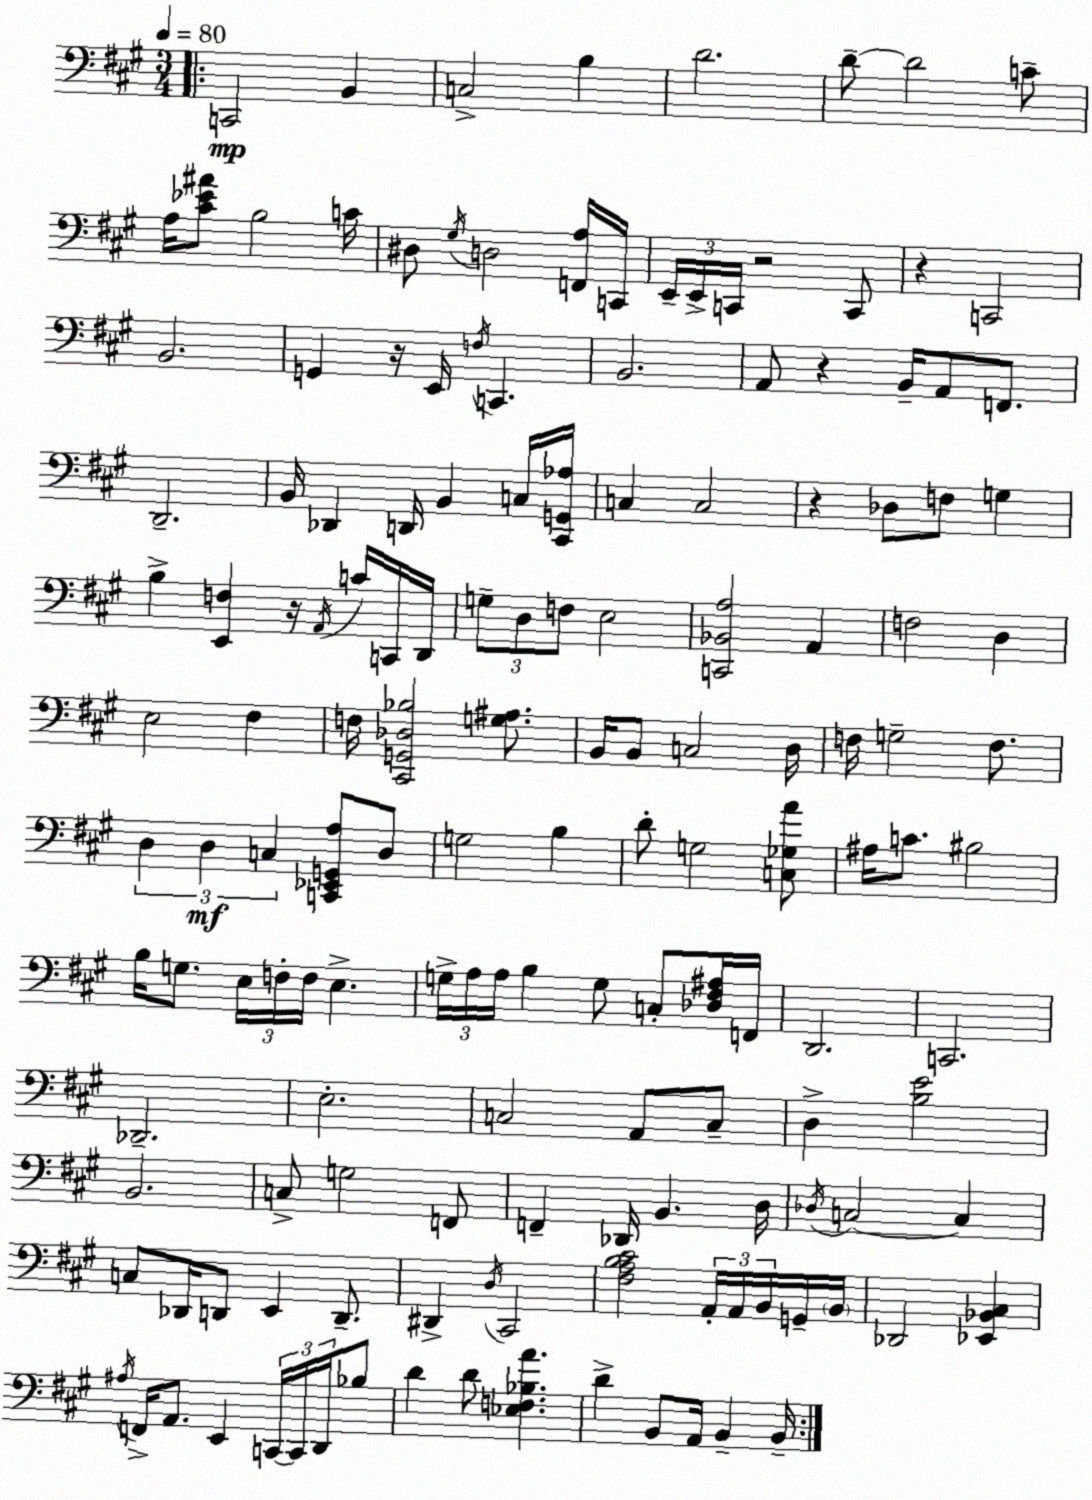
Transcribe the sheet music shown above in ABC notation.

X:1
T:
M:3/4
L:1/8
Q:1/4=80
K:A clef=bass
|: !mp!=C,,4 B,,2 | !accent!=C,4 B,2 | D6 | !tenuto!D- D4 !tenuto!=C |
A,/2 [C_E^A] B,4 =C/2 | ^D, {/G,/2} =D,4 [=F,,A,]/2 =C,,/2 | (3!tenuto!E,,/2 !accent!E,,/2 =C,,/2 z4 =C,, | z2 =C,,4 |
B,,6 | =G,,2 z/2 E,,/2 {/=F,/2} =C,,3 | B,,6 | A,, z2 !tenuto!B,,/2 A,, =F,,3/2 |
!tenuto!D,,6 | B,,/2 _D,,2 =D,,/2 B,,2 =C,/2 [^C,,=G,,_A,]/2 | =C,2 =C,4 | z2 _D, =F, =G,2 |
!accent!B,2 [E,,=F,]2 z/2 {/A,,/2} =C/2 =C,,/2 D,,/2 | (3!tenuto!=G, D, =F, E,4 | [=C,,_B,,A,]4 A,,2 | =F,4 D,2 |
E,4 F,2 | =F,/2 [C,,=G,,_D,_B,]4 [=G,^A,]3/2 | B,,/2 B,, =C,4 D,/2 | =F,/2 !tenuto!=G,4 =F,3/2 |
(3D,2 !mf!D,2 =C,2 [=C,,_E,,=G,,A,] D, | =G,4 B,2 | .D =G,4 [=C,_G,A] | ^A,/2 =C3/2 ^B,4 |
B,/2 =G,3/2 (3E,/2 .=F,/2 =F,/2 !accent!E,3 | (3!accent!=G,/2 A,/2 A,/2 B,2 =G, .=C, [_D,F,^A,]/2 =F,,/2 | D,,6 | =C,,6 |
!tenuto!_D,,6 | .E,6 | =C,4 A,, !tenuto!=C, | !accent!D,2 [B,E]4 |
B,,6 | !accent!=C, =G,4 =F,, | !tenuto!=F,,2 _D,,/2 B,,3 =D,/2 | {/_D,/2} =C,4- =C,2 |
=C, _D,,/2 =D,, E,,2 !tenuto!=D,,3/2 | !accent!^D,,2 {/=D,/2} C,,4 | [F,A,B,C]4 (3.A,,/2 A,,/2 B,,/2 !tenuto!=G,,/2 B,,/2 | _D,,4 [_E,,_B,,C,]2 |
{/^A,/2} !accent!=F,,/2 =A,,3/2 E,,2 (3=C,,/2- =C,,/2 D,,/2 _B, | D2 D [_E,=F,_B,A]3 | !accent!D2 B,, A,,/2 !tenuto!B,,2 !tenuto!B,,/2 :|